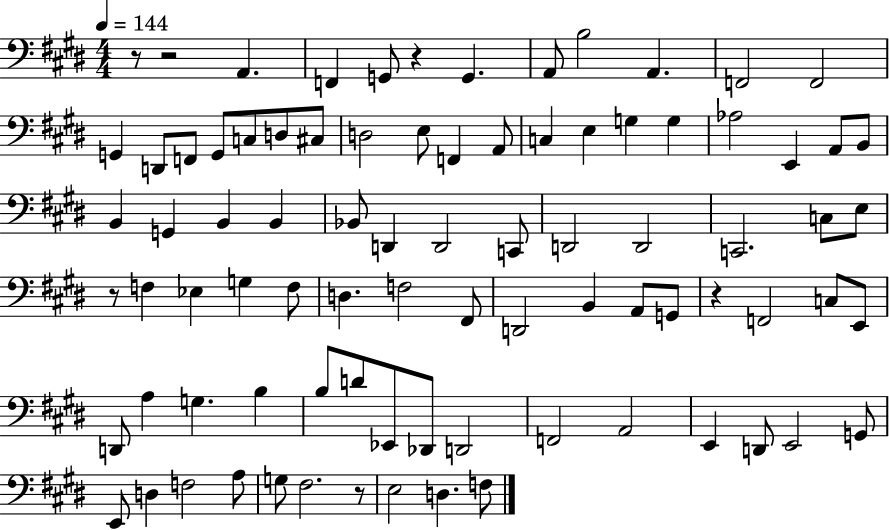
R/e R/h A2/q. F2/q G2/e R/q G2/q. A2/e B3/h A2/q. F2/h F2/h G2/q D2/e F2/e G2/e C3/e D3/e C#3/e D3/h E3/e F2/q A2/e C3/q E3/q G3/q G3/q Ab3/h E2/q A2/e B2/e B2/q G2/q B2/q B2/q Bb2/e D2/q D2/h C2/e D2/h D2/h C2/h. C3/e E3/e R/e F3/q Eb3/q G3/q F3/e D3/q. F3/h F#2/e D2/h B2/q A2/e G2/e R/q F2/h C3/e E2/e D2/e A3/q G3/q. B3/q B3/e D4/e Eb2/e Db2/e D2/h F2/h A2/h E2/q D2/e E2/h G2/e E2/e D3/q F3/h A3/e G3/e F#3/h. R/e E3/h D3/q. F3/e